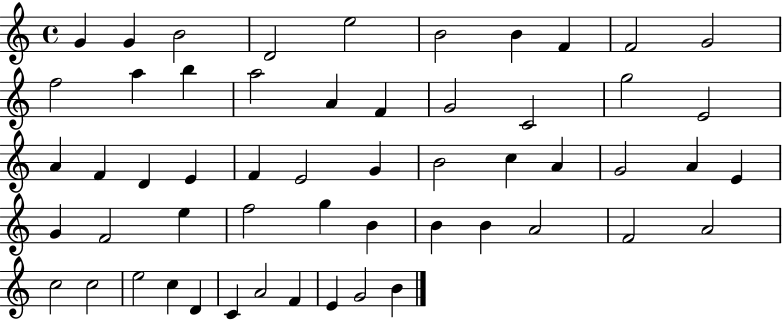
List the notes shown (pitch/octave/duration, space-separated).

G4/q G4/q B4/h D4/h E5/h B4/h B4/q F4/q F4/h G4/h F5/h A5/q B5/q A5/h A4/q F4/q G4/h C4/h G5/h E4/h A4/q F4/q D4/q E4/q F4/q E4/h G4/q B4/h C5/q A4/q G4/h A4/q E4/q G4/q F4/h E5/q F5/h G5/q B4/q B4/q B4/q A4/h F4/h A4/h C5/h C5/h E5/h C5/q D4/q C4/q A4/h F4/q E4/q G4/h B4/q